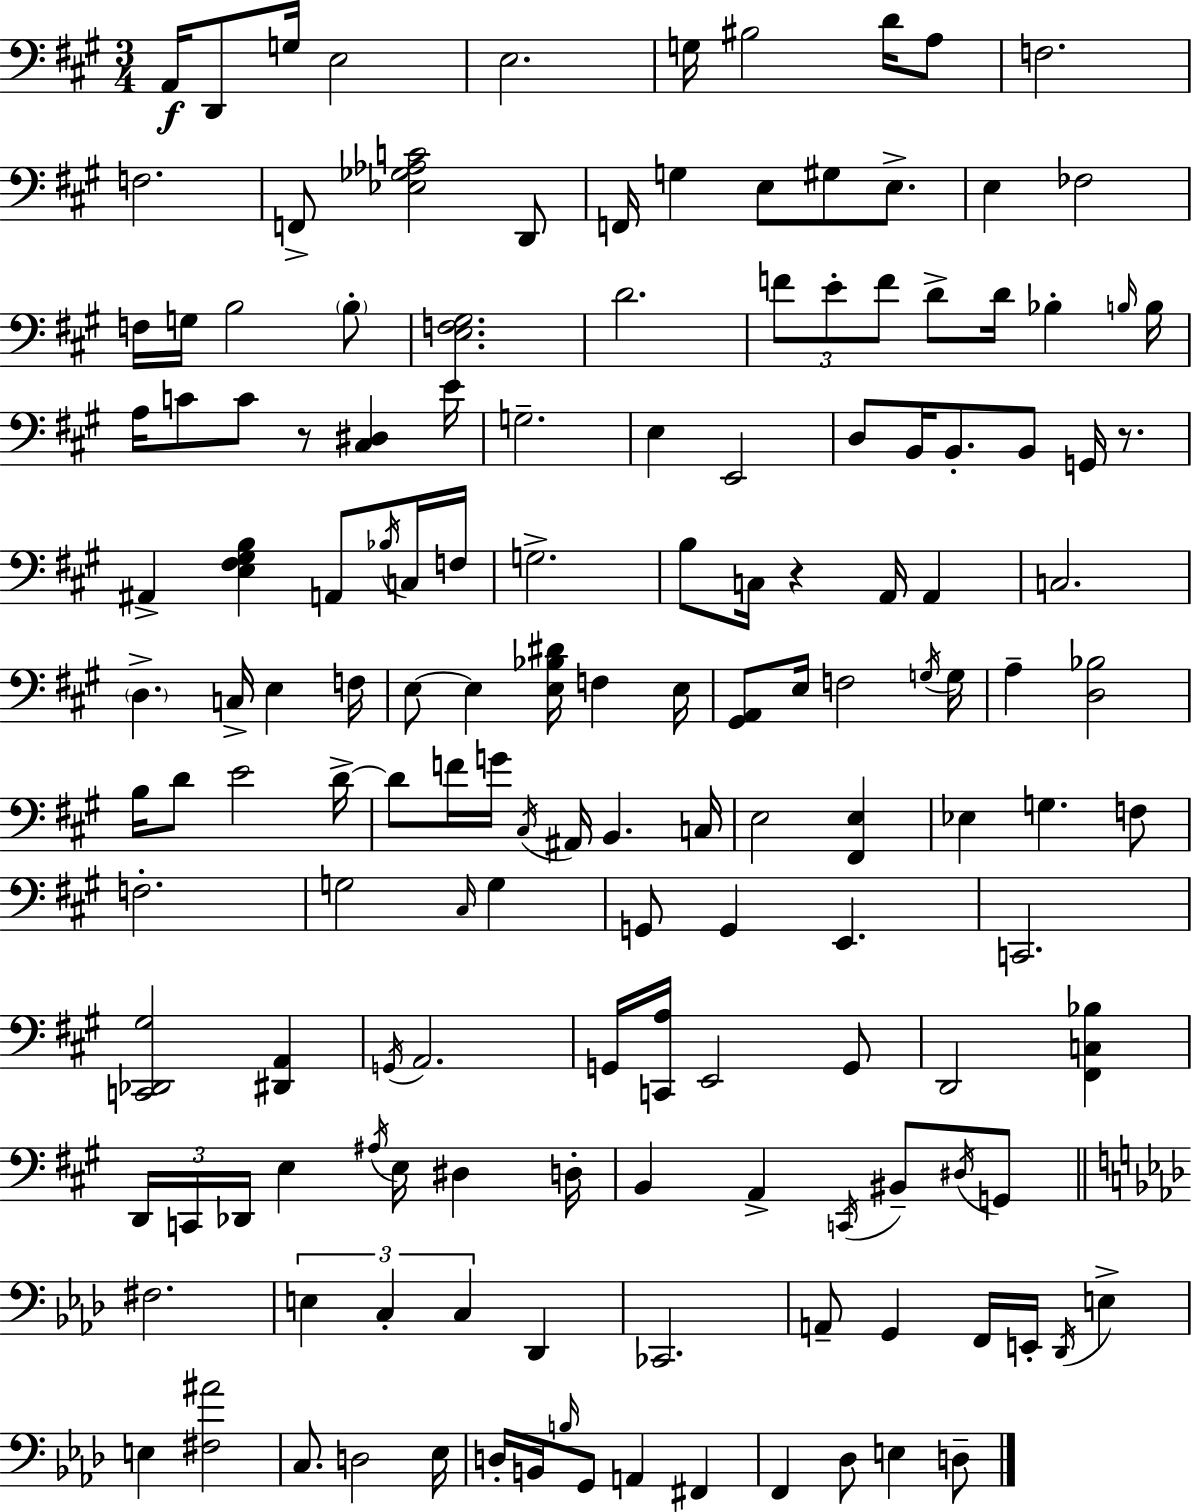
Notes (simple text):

A2/s D2/e G3/s E3/h E3/h. G3/s B#3/h D4/s A3/e F3/h. F3/h. F2/e [Eb3,Gb3,Ab3,C4]/h D2/e F2/s G3/q E3/e G#3/e E3/e. E3/q Fb3/h F3/s G3/s B3/h B3/e [E3,F3,G#3]/h. D4/h. 3(F4/e E4/e F4/e) D4/e D4/s Bb3/q {B3/s} B3/s A3/s C4/e C4/e R/e [C#3,D#3]/q E4/s G3/h. E3/q E2/h D3/e B2/s B2/e. B2/e G2/s R/e. A#2/q [E3,F#3,G#3,B3]/q A2/e {Bb3/s} C3/s F3/s G3/h. B3/e C3/s R/q A2/s A2/q C3/h. D3/q. C3/s E3/q F3/s E3/e E3/q [E3,Bb3,D#4]/s F3/q E3/s [G#2,A2]/e E3/s F3/h {G3/s} G3/s A3/q [D3,Bb3]/h B3/s D4/e E4/h D4/s D4/e F4/s G4/s {C#3/s} A#2/s B2/q. C3/s E3/h [F#2,E3]/q Eb3/q G3/q. F3/e F3/h. G3/h {C#3/s} G3/q G2/e G2/q E2/q. C2/h. [C2,Db2,G#3]/h [D#2,A2]/q {G2/s} A2/h. G2/s [C2,A3]/s E2/h G2/e D2/h [F#2,C3,Bb3]/q 3(D2/s C2/s Db2/s) E3/q {A#3/s} E3/s D#3/q D3/s B2/q A2/q {C2/s} B#2/e {D#3/s} G2/e F#3/h. 3(E3/q C3/q C3/q) Db2/q Cb2/h. A2/e G2/q F2/s E2/s {Db2/s} E3/q E3/q [F#3,A#4]/h C3/e. D3/h Eb3/s D3/s B2/s {B3/s} G2/e A2/q F#2/q F2/q Db3/e E3/q D3/e